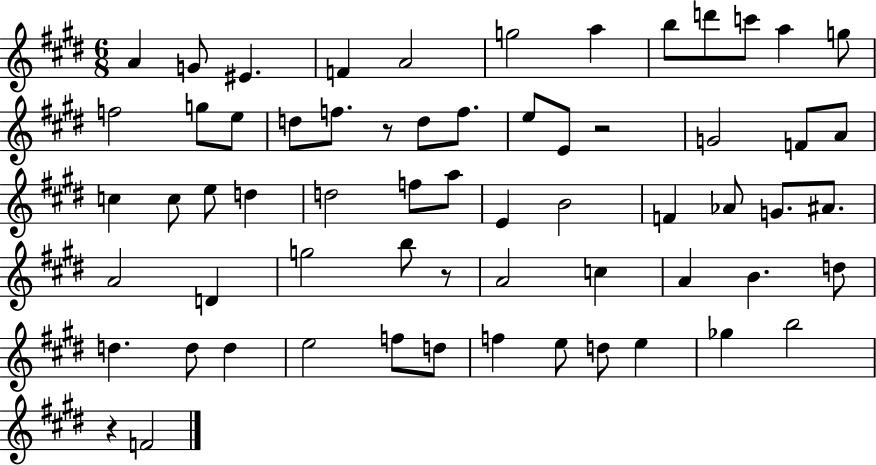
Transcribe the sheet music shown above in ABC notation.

X:1
T:
M:6/8
L:1/8
K:E
A2 =G ^E3 | =F2 A4 | =g4 a2 | b =d' =c' a2 =g |
=f4 =g e | =d =f3/2 z =d =f3/2 | e E z4 | =G4 =F A |
=c2 =c e =d2 | =d4 =f a | E2 B4 | =F2 _A =G3/2 ^A3/2 |
A4 =D2 | =g4 b z | A4 =c2 | A2 B3 =d |
=d3 =d =d2 | e4 =f =d | =f2 e =d e2 | _g2 b4 |
z2 =F4 |]